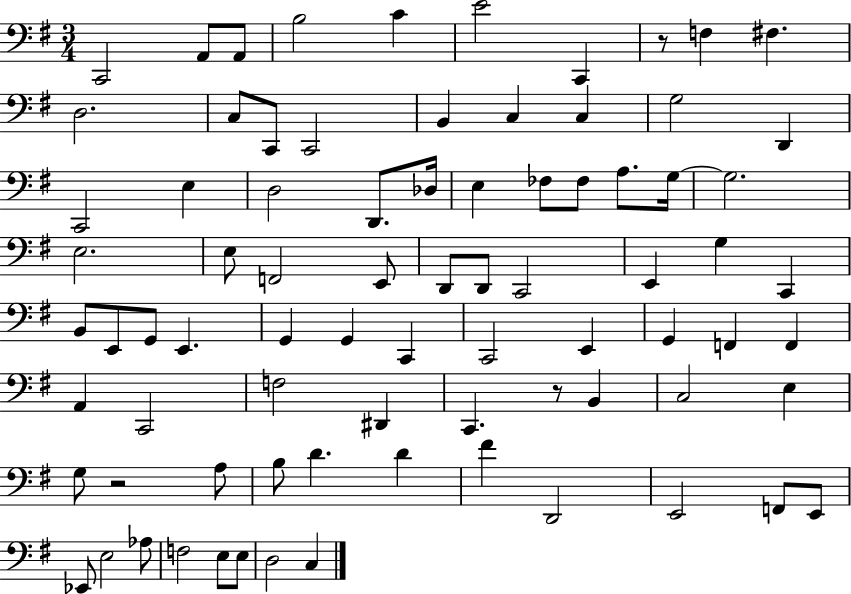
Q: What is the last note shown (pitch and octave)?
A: C3